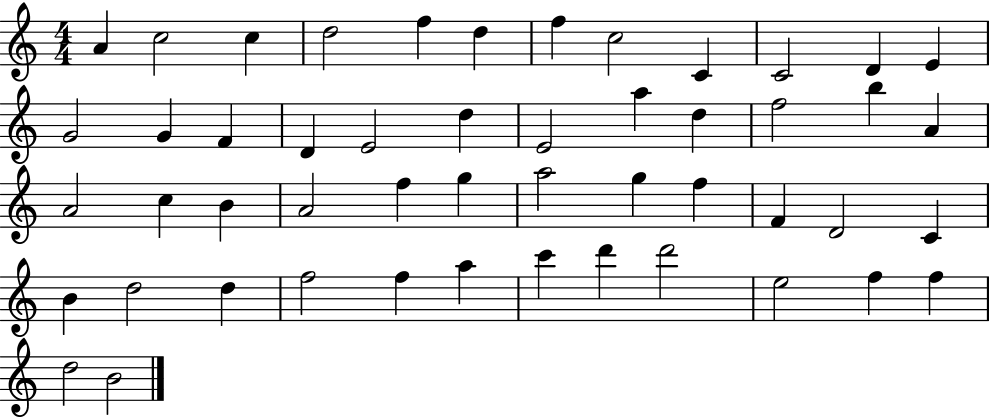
A4/q C5/h C5/q D5/h F5/q D5/q F5/q C5/h C4/q C4/h D4/q E4/q G4/h G4/q F4/q D4/q E4/h D5/q E4/h A5/q D5/q F5/h B5/q A4/q A4/h C5/q B4/q A4/h F5/q G5/q A5/h G5/q F5/q F4/q D4/h C4/q B4/q D5/h D5/q F5/h F5/q A5/q C6/q D6/q D6/h E5/h F5/q F5/q D5/h B4/h